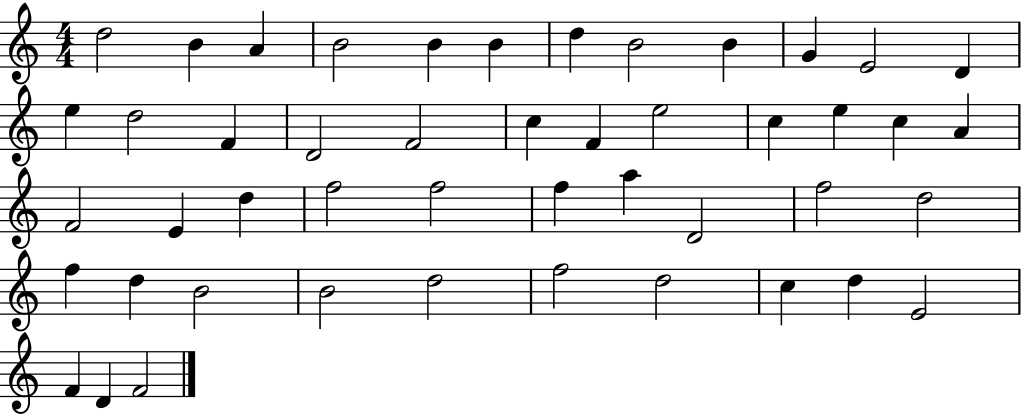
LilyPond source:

{
  \clef treble
  \numericTimeSignature
  \time 4/4
  \key c \major
  d''2 b'4 a'4 | b'2 b'4 b'4 | d''4 b'2 b'4 | g'4 e'2 d'4 | \break e''4 d''2 f'4 | d'2 f'2 | c''4 f'4 e''2 | c''4 e''4 c''4 a'4 | \break f'2 e'4 d''4 | f''2 f''2 | f''4 a''4 d'2 | f''2 d''2 | \break f''4 d''4 b'2 | b'2 d''2 | f''2 d''2 | c''4 d''4 e'2 | \break f'4 d'4 f'2 | \bar "|."
}